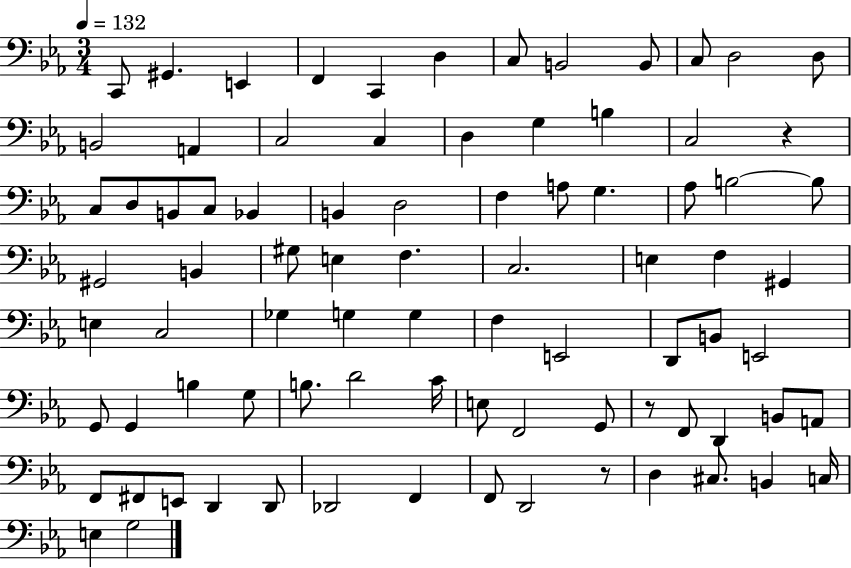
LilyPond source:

{
  \clef bass
  \numericTimeSignature
  \time 3/4
  \key ees \major
  \tempo 4 = 132
  c,8 gis,4. e,4 | f,4 c,4 d4 | c8 b,2 b,8 | c8 d2 d8 | \break b,2 a,4 | c2 c4 | d4 g4 b4 | c2 r4 | \break c8 d8 b,8 c8 bes,4 | b,4 d2 | f4 a8 g4. | aes8 b2~ b8 | \break gis,2 b,4 | gis8 e4 f4. | c2. | e4 f4 gis,4 | \break e4 c2 | ges4 g4 g4 | f4 e,2 | d,8 b,8 e,2 | \break g,8 g,4 b4 g8 | b8. d'2 c'16 | e8 f,2 g,8 | r8 f,8 d,4 b,8 a,8 | \break f,8 fis,8 e,8 d,4 d,8 | des,2 f,4 | f,8 d,2 r8 | d4 cis8. b,4 c16 | \break e4 g2 | \bar "|."
}